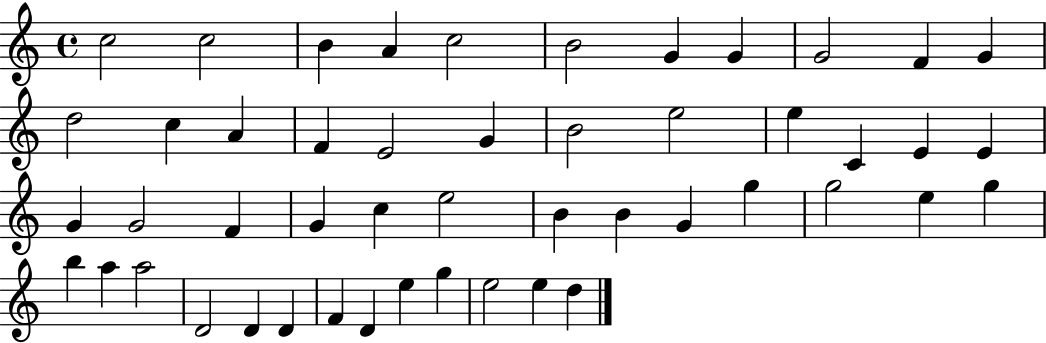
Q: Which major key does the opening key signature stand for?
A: C major